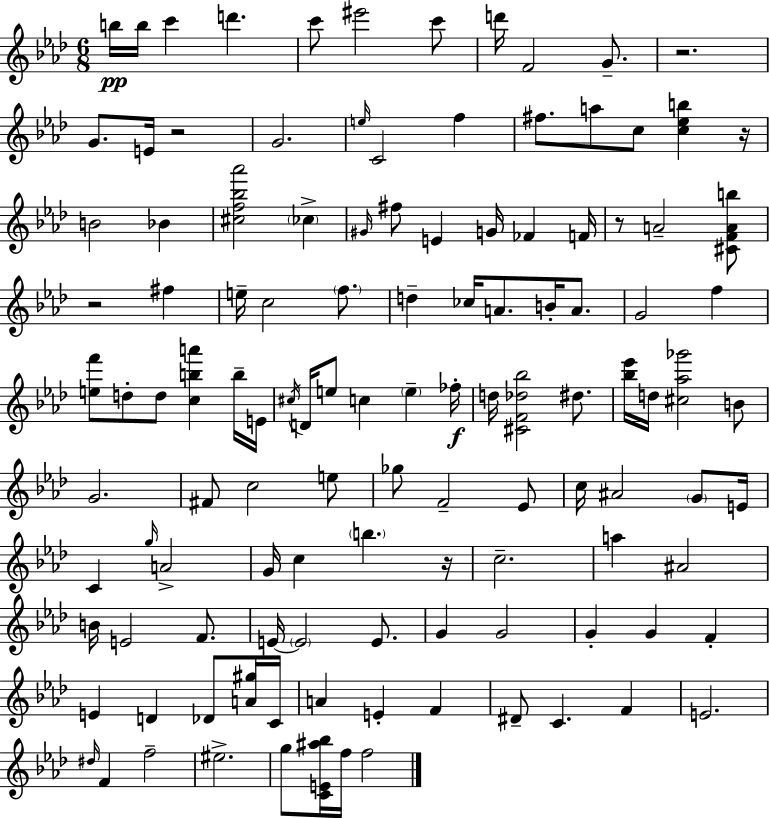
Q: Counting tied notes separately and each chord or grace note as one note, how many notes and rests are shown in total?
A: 119